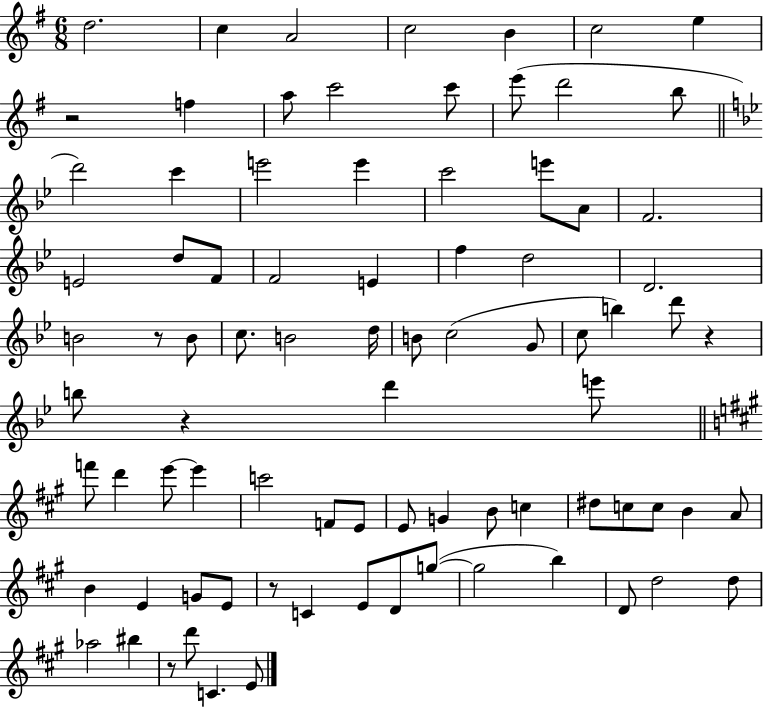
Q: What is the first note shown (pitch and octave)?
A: D5